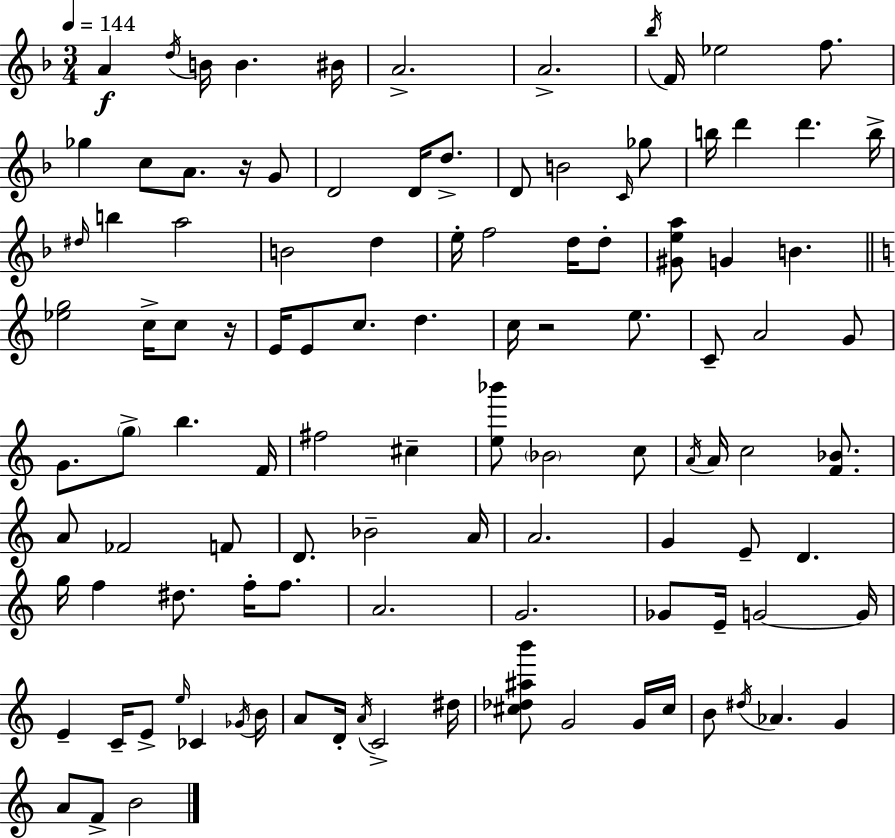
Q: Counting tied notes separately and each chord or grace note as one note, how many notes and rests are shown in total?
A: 110